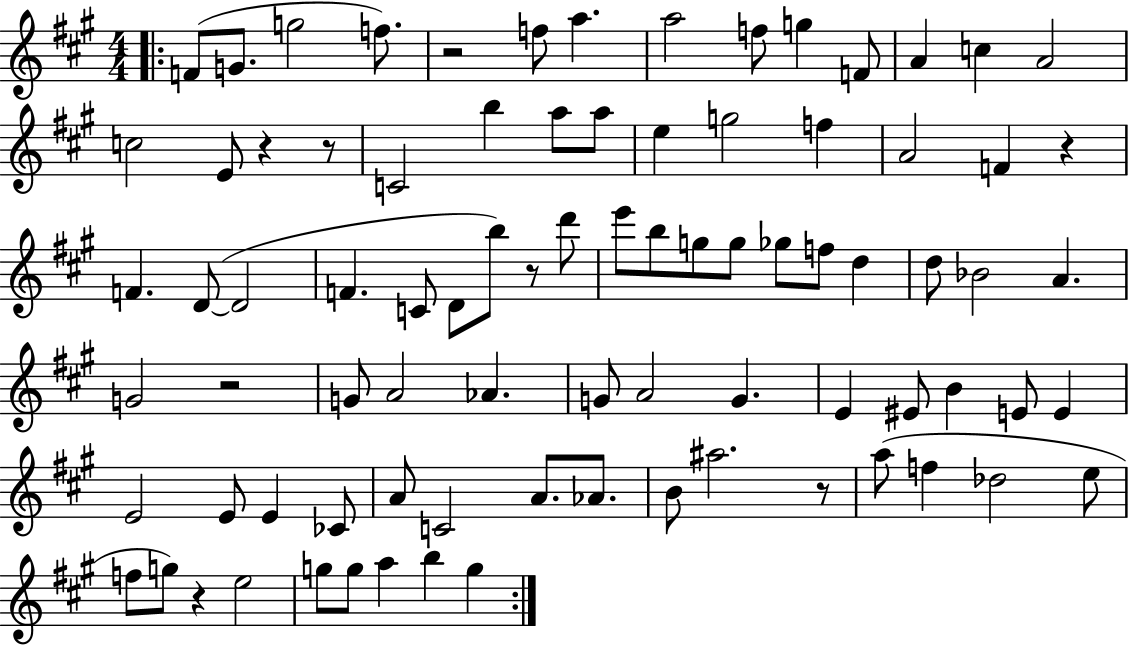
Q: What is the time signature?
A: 4/4